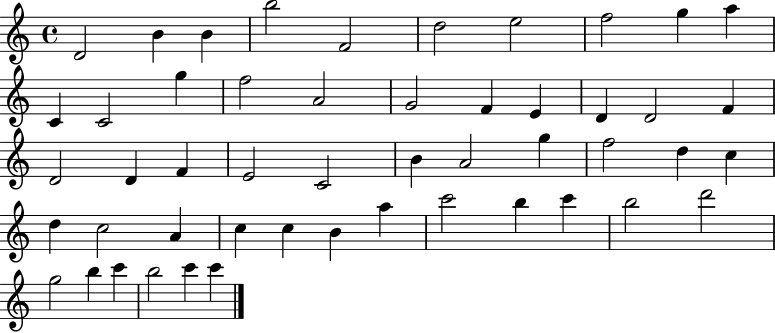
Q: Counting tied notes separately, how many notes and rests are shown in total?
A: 50